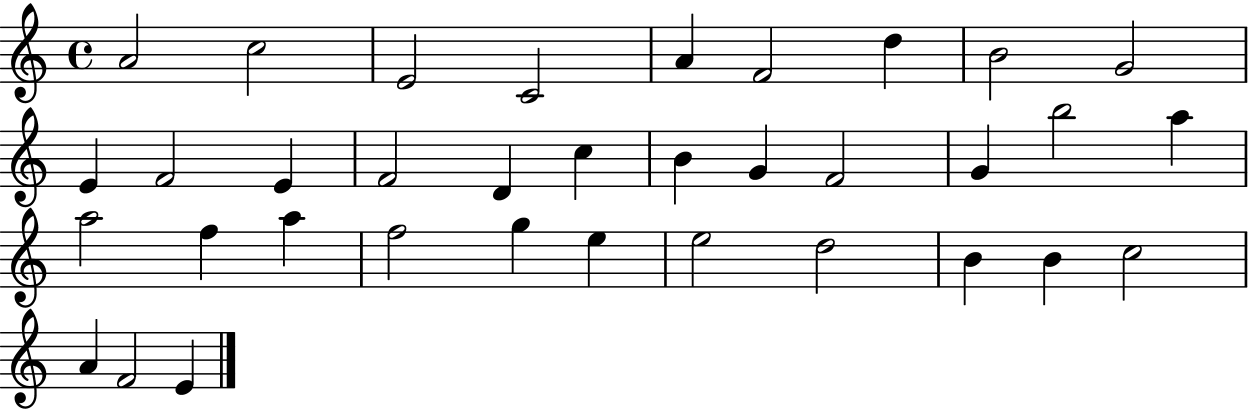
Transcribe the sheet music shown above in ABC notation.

X:1
T:
M:C
L:1/8
K:C
A4 c4 | E4 C4 | A2 F4 d2 | B4 G4 |
E2 F4 E2 | F4 D2 c2 | B2 G2 F4 | G2 b4 a2 |
a4 f2 a2 | f4 g2 e2 | e4 d4 | B2 B2 c4 |
A2 F4 E2 |]